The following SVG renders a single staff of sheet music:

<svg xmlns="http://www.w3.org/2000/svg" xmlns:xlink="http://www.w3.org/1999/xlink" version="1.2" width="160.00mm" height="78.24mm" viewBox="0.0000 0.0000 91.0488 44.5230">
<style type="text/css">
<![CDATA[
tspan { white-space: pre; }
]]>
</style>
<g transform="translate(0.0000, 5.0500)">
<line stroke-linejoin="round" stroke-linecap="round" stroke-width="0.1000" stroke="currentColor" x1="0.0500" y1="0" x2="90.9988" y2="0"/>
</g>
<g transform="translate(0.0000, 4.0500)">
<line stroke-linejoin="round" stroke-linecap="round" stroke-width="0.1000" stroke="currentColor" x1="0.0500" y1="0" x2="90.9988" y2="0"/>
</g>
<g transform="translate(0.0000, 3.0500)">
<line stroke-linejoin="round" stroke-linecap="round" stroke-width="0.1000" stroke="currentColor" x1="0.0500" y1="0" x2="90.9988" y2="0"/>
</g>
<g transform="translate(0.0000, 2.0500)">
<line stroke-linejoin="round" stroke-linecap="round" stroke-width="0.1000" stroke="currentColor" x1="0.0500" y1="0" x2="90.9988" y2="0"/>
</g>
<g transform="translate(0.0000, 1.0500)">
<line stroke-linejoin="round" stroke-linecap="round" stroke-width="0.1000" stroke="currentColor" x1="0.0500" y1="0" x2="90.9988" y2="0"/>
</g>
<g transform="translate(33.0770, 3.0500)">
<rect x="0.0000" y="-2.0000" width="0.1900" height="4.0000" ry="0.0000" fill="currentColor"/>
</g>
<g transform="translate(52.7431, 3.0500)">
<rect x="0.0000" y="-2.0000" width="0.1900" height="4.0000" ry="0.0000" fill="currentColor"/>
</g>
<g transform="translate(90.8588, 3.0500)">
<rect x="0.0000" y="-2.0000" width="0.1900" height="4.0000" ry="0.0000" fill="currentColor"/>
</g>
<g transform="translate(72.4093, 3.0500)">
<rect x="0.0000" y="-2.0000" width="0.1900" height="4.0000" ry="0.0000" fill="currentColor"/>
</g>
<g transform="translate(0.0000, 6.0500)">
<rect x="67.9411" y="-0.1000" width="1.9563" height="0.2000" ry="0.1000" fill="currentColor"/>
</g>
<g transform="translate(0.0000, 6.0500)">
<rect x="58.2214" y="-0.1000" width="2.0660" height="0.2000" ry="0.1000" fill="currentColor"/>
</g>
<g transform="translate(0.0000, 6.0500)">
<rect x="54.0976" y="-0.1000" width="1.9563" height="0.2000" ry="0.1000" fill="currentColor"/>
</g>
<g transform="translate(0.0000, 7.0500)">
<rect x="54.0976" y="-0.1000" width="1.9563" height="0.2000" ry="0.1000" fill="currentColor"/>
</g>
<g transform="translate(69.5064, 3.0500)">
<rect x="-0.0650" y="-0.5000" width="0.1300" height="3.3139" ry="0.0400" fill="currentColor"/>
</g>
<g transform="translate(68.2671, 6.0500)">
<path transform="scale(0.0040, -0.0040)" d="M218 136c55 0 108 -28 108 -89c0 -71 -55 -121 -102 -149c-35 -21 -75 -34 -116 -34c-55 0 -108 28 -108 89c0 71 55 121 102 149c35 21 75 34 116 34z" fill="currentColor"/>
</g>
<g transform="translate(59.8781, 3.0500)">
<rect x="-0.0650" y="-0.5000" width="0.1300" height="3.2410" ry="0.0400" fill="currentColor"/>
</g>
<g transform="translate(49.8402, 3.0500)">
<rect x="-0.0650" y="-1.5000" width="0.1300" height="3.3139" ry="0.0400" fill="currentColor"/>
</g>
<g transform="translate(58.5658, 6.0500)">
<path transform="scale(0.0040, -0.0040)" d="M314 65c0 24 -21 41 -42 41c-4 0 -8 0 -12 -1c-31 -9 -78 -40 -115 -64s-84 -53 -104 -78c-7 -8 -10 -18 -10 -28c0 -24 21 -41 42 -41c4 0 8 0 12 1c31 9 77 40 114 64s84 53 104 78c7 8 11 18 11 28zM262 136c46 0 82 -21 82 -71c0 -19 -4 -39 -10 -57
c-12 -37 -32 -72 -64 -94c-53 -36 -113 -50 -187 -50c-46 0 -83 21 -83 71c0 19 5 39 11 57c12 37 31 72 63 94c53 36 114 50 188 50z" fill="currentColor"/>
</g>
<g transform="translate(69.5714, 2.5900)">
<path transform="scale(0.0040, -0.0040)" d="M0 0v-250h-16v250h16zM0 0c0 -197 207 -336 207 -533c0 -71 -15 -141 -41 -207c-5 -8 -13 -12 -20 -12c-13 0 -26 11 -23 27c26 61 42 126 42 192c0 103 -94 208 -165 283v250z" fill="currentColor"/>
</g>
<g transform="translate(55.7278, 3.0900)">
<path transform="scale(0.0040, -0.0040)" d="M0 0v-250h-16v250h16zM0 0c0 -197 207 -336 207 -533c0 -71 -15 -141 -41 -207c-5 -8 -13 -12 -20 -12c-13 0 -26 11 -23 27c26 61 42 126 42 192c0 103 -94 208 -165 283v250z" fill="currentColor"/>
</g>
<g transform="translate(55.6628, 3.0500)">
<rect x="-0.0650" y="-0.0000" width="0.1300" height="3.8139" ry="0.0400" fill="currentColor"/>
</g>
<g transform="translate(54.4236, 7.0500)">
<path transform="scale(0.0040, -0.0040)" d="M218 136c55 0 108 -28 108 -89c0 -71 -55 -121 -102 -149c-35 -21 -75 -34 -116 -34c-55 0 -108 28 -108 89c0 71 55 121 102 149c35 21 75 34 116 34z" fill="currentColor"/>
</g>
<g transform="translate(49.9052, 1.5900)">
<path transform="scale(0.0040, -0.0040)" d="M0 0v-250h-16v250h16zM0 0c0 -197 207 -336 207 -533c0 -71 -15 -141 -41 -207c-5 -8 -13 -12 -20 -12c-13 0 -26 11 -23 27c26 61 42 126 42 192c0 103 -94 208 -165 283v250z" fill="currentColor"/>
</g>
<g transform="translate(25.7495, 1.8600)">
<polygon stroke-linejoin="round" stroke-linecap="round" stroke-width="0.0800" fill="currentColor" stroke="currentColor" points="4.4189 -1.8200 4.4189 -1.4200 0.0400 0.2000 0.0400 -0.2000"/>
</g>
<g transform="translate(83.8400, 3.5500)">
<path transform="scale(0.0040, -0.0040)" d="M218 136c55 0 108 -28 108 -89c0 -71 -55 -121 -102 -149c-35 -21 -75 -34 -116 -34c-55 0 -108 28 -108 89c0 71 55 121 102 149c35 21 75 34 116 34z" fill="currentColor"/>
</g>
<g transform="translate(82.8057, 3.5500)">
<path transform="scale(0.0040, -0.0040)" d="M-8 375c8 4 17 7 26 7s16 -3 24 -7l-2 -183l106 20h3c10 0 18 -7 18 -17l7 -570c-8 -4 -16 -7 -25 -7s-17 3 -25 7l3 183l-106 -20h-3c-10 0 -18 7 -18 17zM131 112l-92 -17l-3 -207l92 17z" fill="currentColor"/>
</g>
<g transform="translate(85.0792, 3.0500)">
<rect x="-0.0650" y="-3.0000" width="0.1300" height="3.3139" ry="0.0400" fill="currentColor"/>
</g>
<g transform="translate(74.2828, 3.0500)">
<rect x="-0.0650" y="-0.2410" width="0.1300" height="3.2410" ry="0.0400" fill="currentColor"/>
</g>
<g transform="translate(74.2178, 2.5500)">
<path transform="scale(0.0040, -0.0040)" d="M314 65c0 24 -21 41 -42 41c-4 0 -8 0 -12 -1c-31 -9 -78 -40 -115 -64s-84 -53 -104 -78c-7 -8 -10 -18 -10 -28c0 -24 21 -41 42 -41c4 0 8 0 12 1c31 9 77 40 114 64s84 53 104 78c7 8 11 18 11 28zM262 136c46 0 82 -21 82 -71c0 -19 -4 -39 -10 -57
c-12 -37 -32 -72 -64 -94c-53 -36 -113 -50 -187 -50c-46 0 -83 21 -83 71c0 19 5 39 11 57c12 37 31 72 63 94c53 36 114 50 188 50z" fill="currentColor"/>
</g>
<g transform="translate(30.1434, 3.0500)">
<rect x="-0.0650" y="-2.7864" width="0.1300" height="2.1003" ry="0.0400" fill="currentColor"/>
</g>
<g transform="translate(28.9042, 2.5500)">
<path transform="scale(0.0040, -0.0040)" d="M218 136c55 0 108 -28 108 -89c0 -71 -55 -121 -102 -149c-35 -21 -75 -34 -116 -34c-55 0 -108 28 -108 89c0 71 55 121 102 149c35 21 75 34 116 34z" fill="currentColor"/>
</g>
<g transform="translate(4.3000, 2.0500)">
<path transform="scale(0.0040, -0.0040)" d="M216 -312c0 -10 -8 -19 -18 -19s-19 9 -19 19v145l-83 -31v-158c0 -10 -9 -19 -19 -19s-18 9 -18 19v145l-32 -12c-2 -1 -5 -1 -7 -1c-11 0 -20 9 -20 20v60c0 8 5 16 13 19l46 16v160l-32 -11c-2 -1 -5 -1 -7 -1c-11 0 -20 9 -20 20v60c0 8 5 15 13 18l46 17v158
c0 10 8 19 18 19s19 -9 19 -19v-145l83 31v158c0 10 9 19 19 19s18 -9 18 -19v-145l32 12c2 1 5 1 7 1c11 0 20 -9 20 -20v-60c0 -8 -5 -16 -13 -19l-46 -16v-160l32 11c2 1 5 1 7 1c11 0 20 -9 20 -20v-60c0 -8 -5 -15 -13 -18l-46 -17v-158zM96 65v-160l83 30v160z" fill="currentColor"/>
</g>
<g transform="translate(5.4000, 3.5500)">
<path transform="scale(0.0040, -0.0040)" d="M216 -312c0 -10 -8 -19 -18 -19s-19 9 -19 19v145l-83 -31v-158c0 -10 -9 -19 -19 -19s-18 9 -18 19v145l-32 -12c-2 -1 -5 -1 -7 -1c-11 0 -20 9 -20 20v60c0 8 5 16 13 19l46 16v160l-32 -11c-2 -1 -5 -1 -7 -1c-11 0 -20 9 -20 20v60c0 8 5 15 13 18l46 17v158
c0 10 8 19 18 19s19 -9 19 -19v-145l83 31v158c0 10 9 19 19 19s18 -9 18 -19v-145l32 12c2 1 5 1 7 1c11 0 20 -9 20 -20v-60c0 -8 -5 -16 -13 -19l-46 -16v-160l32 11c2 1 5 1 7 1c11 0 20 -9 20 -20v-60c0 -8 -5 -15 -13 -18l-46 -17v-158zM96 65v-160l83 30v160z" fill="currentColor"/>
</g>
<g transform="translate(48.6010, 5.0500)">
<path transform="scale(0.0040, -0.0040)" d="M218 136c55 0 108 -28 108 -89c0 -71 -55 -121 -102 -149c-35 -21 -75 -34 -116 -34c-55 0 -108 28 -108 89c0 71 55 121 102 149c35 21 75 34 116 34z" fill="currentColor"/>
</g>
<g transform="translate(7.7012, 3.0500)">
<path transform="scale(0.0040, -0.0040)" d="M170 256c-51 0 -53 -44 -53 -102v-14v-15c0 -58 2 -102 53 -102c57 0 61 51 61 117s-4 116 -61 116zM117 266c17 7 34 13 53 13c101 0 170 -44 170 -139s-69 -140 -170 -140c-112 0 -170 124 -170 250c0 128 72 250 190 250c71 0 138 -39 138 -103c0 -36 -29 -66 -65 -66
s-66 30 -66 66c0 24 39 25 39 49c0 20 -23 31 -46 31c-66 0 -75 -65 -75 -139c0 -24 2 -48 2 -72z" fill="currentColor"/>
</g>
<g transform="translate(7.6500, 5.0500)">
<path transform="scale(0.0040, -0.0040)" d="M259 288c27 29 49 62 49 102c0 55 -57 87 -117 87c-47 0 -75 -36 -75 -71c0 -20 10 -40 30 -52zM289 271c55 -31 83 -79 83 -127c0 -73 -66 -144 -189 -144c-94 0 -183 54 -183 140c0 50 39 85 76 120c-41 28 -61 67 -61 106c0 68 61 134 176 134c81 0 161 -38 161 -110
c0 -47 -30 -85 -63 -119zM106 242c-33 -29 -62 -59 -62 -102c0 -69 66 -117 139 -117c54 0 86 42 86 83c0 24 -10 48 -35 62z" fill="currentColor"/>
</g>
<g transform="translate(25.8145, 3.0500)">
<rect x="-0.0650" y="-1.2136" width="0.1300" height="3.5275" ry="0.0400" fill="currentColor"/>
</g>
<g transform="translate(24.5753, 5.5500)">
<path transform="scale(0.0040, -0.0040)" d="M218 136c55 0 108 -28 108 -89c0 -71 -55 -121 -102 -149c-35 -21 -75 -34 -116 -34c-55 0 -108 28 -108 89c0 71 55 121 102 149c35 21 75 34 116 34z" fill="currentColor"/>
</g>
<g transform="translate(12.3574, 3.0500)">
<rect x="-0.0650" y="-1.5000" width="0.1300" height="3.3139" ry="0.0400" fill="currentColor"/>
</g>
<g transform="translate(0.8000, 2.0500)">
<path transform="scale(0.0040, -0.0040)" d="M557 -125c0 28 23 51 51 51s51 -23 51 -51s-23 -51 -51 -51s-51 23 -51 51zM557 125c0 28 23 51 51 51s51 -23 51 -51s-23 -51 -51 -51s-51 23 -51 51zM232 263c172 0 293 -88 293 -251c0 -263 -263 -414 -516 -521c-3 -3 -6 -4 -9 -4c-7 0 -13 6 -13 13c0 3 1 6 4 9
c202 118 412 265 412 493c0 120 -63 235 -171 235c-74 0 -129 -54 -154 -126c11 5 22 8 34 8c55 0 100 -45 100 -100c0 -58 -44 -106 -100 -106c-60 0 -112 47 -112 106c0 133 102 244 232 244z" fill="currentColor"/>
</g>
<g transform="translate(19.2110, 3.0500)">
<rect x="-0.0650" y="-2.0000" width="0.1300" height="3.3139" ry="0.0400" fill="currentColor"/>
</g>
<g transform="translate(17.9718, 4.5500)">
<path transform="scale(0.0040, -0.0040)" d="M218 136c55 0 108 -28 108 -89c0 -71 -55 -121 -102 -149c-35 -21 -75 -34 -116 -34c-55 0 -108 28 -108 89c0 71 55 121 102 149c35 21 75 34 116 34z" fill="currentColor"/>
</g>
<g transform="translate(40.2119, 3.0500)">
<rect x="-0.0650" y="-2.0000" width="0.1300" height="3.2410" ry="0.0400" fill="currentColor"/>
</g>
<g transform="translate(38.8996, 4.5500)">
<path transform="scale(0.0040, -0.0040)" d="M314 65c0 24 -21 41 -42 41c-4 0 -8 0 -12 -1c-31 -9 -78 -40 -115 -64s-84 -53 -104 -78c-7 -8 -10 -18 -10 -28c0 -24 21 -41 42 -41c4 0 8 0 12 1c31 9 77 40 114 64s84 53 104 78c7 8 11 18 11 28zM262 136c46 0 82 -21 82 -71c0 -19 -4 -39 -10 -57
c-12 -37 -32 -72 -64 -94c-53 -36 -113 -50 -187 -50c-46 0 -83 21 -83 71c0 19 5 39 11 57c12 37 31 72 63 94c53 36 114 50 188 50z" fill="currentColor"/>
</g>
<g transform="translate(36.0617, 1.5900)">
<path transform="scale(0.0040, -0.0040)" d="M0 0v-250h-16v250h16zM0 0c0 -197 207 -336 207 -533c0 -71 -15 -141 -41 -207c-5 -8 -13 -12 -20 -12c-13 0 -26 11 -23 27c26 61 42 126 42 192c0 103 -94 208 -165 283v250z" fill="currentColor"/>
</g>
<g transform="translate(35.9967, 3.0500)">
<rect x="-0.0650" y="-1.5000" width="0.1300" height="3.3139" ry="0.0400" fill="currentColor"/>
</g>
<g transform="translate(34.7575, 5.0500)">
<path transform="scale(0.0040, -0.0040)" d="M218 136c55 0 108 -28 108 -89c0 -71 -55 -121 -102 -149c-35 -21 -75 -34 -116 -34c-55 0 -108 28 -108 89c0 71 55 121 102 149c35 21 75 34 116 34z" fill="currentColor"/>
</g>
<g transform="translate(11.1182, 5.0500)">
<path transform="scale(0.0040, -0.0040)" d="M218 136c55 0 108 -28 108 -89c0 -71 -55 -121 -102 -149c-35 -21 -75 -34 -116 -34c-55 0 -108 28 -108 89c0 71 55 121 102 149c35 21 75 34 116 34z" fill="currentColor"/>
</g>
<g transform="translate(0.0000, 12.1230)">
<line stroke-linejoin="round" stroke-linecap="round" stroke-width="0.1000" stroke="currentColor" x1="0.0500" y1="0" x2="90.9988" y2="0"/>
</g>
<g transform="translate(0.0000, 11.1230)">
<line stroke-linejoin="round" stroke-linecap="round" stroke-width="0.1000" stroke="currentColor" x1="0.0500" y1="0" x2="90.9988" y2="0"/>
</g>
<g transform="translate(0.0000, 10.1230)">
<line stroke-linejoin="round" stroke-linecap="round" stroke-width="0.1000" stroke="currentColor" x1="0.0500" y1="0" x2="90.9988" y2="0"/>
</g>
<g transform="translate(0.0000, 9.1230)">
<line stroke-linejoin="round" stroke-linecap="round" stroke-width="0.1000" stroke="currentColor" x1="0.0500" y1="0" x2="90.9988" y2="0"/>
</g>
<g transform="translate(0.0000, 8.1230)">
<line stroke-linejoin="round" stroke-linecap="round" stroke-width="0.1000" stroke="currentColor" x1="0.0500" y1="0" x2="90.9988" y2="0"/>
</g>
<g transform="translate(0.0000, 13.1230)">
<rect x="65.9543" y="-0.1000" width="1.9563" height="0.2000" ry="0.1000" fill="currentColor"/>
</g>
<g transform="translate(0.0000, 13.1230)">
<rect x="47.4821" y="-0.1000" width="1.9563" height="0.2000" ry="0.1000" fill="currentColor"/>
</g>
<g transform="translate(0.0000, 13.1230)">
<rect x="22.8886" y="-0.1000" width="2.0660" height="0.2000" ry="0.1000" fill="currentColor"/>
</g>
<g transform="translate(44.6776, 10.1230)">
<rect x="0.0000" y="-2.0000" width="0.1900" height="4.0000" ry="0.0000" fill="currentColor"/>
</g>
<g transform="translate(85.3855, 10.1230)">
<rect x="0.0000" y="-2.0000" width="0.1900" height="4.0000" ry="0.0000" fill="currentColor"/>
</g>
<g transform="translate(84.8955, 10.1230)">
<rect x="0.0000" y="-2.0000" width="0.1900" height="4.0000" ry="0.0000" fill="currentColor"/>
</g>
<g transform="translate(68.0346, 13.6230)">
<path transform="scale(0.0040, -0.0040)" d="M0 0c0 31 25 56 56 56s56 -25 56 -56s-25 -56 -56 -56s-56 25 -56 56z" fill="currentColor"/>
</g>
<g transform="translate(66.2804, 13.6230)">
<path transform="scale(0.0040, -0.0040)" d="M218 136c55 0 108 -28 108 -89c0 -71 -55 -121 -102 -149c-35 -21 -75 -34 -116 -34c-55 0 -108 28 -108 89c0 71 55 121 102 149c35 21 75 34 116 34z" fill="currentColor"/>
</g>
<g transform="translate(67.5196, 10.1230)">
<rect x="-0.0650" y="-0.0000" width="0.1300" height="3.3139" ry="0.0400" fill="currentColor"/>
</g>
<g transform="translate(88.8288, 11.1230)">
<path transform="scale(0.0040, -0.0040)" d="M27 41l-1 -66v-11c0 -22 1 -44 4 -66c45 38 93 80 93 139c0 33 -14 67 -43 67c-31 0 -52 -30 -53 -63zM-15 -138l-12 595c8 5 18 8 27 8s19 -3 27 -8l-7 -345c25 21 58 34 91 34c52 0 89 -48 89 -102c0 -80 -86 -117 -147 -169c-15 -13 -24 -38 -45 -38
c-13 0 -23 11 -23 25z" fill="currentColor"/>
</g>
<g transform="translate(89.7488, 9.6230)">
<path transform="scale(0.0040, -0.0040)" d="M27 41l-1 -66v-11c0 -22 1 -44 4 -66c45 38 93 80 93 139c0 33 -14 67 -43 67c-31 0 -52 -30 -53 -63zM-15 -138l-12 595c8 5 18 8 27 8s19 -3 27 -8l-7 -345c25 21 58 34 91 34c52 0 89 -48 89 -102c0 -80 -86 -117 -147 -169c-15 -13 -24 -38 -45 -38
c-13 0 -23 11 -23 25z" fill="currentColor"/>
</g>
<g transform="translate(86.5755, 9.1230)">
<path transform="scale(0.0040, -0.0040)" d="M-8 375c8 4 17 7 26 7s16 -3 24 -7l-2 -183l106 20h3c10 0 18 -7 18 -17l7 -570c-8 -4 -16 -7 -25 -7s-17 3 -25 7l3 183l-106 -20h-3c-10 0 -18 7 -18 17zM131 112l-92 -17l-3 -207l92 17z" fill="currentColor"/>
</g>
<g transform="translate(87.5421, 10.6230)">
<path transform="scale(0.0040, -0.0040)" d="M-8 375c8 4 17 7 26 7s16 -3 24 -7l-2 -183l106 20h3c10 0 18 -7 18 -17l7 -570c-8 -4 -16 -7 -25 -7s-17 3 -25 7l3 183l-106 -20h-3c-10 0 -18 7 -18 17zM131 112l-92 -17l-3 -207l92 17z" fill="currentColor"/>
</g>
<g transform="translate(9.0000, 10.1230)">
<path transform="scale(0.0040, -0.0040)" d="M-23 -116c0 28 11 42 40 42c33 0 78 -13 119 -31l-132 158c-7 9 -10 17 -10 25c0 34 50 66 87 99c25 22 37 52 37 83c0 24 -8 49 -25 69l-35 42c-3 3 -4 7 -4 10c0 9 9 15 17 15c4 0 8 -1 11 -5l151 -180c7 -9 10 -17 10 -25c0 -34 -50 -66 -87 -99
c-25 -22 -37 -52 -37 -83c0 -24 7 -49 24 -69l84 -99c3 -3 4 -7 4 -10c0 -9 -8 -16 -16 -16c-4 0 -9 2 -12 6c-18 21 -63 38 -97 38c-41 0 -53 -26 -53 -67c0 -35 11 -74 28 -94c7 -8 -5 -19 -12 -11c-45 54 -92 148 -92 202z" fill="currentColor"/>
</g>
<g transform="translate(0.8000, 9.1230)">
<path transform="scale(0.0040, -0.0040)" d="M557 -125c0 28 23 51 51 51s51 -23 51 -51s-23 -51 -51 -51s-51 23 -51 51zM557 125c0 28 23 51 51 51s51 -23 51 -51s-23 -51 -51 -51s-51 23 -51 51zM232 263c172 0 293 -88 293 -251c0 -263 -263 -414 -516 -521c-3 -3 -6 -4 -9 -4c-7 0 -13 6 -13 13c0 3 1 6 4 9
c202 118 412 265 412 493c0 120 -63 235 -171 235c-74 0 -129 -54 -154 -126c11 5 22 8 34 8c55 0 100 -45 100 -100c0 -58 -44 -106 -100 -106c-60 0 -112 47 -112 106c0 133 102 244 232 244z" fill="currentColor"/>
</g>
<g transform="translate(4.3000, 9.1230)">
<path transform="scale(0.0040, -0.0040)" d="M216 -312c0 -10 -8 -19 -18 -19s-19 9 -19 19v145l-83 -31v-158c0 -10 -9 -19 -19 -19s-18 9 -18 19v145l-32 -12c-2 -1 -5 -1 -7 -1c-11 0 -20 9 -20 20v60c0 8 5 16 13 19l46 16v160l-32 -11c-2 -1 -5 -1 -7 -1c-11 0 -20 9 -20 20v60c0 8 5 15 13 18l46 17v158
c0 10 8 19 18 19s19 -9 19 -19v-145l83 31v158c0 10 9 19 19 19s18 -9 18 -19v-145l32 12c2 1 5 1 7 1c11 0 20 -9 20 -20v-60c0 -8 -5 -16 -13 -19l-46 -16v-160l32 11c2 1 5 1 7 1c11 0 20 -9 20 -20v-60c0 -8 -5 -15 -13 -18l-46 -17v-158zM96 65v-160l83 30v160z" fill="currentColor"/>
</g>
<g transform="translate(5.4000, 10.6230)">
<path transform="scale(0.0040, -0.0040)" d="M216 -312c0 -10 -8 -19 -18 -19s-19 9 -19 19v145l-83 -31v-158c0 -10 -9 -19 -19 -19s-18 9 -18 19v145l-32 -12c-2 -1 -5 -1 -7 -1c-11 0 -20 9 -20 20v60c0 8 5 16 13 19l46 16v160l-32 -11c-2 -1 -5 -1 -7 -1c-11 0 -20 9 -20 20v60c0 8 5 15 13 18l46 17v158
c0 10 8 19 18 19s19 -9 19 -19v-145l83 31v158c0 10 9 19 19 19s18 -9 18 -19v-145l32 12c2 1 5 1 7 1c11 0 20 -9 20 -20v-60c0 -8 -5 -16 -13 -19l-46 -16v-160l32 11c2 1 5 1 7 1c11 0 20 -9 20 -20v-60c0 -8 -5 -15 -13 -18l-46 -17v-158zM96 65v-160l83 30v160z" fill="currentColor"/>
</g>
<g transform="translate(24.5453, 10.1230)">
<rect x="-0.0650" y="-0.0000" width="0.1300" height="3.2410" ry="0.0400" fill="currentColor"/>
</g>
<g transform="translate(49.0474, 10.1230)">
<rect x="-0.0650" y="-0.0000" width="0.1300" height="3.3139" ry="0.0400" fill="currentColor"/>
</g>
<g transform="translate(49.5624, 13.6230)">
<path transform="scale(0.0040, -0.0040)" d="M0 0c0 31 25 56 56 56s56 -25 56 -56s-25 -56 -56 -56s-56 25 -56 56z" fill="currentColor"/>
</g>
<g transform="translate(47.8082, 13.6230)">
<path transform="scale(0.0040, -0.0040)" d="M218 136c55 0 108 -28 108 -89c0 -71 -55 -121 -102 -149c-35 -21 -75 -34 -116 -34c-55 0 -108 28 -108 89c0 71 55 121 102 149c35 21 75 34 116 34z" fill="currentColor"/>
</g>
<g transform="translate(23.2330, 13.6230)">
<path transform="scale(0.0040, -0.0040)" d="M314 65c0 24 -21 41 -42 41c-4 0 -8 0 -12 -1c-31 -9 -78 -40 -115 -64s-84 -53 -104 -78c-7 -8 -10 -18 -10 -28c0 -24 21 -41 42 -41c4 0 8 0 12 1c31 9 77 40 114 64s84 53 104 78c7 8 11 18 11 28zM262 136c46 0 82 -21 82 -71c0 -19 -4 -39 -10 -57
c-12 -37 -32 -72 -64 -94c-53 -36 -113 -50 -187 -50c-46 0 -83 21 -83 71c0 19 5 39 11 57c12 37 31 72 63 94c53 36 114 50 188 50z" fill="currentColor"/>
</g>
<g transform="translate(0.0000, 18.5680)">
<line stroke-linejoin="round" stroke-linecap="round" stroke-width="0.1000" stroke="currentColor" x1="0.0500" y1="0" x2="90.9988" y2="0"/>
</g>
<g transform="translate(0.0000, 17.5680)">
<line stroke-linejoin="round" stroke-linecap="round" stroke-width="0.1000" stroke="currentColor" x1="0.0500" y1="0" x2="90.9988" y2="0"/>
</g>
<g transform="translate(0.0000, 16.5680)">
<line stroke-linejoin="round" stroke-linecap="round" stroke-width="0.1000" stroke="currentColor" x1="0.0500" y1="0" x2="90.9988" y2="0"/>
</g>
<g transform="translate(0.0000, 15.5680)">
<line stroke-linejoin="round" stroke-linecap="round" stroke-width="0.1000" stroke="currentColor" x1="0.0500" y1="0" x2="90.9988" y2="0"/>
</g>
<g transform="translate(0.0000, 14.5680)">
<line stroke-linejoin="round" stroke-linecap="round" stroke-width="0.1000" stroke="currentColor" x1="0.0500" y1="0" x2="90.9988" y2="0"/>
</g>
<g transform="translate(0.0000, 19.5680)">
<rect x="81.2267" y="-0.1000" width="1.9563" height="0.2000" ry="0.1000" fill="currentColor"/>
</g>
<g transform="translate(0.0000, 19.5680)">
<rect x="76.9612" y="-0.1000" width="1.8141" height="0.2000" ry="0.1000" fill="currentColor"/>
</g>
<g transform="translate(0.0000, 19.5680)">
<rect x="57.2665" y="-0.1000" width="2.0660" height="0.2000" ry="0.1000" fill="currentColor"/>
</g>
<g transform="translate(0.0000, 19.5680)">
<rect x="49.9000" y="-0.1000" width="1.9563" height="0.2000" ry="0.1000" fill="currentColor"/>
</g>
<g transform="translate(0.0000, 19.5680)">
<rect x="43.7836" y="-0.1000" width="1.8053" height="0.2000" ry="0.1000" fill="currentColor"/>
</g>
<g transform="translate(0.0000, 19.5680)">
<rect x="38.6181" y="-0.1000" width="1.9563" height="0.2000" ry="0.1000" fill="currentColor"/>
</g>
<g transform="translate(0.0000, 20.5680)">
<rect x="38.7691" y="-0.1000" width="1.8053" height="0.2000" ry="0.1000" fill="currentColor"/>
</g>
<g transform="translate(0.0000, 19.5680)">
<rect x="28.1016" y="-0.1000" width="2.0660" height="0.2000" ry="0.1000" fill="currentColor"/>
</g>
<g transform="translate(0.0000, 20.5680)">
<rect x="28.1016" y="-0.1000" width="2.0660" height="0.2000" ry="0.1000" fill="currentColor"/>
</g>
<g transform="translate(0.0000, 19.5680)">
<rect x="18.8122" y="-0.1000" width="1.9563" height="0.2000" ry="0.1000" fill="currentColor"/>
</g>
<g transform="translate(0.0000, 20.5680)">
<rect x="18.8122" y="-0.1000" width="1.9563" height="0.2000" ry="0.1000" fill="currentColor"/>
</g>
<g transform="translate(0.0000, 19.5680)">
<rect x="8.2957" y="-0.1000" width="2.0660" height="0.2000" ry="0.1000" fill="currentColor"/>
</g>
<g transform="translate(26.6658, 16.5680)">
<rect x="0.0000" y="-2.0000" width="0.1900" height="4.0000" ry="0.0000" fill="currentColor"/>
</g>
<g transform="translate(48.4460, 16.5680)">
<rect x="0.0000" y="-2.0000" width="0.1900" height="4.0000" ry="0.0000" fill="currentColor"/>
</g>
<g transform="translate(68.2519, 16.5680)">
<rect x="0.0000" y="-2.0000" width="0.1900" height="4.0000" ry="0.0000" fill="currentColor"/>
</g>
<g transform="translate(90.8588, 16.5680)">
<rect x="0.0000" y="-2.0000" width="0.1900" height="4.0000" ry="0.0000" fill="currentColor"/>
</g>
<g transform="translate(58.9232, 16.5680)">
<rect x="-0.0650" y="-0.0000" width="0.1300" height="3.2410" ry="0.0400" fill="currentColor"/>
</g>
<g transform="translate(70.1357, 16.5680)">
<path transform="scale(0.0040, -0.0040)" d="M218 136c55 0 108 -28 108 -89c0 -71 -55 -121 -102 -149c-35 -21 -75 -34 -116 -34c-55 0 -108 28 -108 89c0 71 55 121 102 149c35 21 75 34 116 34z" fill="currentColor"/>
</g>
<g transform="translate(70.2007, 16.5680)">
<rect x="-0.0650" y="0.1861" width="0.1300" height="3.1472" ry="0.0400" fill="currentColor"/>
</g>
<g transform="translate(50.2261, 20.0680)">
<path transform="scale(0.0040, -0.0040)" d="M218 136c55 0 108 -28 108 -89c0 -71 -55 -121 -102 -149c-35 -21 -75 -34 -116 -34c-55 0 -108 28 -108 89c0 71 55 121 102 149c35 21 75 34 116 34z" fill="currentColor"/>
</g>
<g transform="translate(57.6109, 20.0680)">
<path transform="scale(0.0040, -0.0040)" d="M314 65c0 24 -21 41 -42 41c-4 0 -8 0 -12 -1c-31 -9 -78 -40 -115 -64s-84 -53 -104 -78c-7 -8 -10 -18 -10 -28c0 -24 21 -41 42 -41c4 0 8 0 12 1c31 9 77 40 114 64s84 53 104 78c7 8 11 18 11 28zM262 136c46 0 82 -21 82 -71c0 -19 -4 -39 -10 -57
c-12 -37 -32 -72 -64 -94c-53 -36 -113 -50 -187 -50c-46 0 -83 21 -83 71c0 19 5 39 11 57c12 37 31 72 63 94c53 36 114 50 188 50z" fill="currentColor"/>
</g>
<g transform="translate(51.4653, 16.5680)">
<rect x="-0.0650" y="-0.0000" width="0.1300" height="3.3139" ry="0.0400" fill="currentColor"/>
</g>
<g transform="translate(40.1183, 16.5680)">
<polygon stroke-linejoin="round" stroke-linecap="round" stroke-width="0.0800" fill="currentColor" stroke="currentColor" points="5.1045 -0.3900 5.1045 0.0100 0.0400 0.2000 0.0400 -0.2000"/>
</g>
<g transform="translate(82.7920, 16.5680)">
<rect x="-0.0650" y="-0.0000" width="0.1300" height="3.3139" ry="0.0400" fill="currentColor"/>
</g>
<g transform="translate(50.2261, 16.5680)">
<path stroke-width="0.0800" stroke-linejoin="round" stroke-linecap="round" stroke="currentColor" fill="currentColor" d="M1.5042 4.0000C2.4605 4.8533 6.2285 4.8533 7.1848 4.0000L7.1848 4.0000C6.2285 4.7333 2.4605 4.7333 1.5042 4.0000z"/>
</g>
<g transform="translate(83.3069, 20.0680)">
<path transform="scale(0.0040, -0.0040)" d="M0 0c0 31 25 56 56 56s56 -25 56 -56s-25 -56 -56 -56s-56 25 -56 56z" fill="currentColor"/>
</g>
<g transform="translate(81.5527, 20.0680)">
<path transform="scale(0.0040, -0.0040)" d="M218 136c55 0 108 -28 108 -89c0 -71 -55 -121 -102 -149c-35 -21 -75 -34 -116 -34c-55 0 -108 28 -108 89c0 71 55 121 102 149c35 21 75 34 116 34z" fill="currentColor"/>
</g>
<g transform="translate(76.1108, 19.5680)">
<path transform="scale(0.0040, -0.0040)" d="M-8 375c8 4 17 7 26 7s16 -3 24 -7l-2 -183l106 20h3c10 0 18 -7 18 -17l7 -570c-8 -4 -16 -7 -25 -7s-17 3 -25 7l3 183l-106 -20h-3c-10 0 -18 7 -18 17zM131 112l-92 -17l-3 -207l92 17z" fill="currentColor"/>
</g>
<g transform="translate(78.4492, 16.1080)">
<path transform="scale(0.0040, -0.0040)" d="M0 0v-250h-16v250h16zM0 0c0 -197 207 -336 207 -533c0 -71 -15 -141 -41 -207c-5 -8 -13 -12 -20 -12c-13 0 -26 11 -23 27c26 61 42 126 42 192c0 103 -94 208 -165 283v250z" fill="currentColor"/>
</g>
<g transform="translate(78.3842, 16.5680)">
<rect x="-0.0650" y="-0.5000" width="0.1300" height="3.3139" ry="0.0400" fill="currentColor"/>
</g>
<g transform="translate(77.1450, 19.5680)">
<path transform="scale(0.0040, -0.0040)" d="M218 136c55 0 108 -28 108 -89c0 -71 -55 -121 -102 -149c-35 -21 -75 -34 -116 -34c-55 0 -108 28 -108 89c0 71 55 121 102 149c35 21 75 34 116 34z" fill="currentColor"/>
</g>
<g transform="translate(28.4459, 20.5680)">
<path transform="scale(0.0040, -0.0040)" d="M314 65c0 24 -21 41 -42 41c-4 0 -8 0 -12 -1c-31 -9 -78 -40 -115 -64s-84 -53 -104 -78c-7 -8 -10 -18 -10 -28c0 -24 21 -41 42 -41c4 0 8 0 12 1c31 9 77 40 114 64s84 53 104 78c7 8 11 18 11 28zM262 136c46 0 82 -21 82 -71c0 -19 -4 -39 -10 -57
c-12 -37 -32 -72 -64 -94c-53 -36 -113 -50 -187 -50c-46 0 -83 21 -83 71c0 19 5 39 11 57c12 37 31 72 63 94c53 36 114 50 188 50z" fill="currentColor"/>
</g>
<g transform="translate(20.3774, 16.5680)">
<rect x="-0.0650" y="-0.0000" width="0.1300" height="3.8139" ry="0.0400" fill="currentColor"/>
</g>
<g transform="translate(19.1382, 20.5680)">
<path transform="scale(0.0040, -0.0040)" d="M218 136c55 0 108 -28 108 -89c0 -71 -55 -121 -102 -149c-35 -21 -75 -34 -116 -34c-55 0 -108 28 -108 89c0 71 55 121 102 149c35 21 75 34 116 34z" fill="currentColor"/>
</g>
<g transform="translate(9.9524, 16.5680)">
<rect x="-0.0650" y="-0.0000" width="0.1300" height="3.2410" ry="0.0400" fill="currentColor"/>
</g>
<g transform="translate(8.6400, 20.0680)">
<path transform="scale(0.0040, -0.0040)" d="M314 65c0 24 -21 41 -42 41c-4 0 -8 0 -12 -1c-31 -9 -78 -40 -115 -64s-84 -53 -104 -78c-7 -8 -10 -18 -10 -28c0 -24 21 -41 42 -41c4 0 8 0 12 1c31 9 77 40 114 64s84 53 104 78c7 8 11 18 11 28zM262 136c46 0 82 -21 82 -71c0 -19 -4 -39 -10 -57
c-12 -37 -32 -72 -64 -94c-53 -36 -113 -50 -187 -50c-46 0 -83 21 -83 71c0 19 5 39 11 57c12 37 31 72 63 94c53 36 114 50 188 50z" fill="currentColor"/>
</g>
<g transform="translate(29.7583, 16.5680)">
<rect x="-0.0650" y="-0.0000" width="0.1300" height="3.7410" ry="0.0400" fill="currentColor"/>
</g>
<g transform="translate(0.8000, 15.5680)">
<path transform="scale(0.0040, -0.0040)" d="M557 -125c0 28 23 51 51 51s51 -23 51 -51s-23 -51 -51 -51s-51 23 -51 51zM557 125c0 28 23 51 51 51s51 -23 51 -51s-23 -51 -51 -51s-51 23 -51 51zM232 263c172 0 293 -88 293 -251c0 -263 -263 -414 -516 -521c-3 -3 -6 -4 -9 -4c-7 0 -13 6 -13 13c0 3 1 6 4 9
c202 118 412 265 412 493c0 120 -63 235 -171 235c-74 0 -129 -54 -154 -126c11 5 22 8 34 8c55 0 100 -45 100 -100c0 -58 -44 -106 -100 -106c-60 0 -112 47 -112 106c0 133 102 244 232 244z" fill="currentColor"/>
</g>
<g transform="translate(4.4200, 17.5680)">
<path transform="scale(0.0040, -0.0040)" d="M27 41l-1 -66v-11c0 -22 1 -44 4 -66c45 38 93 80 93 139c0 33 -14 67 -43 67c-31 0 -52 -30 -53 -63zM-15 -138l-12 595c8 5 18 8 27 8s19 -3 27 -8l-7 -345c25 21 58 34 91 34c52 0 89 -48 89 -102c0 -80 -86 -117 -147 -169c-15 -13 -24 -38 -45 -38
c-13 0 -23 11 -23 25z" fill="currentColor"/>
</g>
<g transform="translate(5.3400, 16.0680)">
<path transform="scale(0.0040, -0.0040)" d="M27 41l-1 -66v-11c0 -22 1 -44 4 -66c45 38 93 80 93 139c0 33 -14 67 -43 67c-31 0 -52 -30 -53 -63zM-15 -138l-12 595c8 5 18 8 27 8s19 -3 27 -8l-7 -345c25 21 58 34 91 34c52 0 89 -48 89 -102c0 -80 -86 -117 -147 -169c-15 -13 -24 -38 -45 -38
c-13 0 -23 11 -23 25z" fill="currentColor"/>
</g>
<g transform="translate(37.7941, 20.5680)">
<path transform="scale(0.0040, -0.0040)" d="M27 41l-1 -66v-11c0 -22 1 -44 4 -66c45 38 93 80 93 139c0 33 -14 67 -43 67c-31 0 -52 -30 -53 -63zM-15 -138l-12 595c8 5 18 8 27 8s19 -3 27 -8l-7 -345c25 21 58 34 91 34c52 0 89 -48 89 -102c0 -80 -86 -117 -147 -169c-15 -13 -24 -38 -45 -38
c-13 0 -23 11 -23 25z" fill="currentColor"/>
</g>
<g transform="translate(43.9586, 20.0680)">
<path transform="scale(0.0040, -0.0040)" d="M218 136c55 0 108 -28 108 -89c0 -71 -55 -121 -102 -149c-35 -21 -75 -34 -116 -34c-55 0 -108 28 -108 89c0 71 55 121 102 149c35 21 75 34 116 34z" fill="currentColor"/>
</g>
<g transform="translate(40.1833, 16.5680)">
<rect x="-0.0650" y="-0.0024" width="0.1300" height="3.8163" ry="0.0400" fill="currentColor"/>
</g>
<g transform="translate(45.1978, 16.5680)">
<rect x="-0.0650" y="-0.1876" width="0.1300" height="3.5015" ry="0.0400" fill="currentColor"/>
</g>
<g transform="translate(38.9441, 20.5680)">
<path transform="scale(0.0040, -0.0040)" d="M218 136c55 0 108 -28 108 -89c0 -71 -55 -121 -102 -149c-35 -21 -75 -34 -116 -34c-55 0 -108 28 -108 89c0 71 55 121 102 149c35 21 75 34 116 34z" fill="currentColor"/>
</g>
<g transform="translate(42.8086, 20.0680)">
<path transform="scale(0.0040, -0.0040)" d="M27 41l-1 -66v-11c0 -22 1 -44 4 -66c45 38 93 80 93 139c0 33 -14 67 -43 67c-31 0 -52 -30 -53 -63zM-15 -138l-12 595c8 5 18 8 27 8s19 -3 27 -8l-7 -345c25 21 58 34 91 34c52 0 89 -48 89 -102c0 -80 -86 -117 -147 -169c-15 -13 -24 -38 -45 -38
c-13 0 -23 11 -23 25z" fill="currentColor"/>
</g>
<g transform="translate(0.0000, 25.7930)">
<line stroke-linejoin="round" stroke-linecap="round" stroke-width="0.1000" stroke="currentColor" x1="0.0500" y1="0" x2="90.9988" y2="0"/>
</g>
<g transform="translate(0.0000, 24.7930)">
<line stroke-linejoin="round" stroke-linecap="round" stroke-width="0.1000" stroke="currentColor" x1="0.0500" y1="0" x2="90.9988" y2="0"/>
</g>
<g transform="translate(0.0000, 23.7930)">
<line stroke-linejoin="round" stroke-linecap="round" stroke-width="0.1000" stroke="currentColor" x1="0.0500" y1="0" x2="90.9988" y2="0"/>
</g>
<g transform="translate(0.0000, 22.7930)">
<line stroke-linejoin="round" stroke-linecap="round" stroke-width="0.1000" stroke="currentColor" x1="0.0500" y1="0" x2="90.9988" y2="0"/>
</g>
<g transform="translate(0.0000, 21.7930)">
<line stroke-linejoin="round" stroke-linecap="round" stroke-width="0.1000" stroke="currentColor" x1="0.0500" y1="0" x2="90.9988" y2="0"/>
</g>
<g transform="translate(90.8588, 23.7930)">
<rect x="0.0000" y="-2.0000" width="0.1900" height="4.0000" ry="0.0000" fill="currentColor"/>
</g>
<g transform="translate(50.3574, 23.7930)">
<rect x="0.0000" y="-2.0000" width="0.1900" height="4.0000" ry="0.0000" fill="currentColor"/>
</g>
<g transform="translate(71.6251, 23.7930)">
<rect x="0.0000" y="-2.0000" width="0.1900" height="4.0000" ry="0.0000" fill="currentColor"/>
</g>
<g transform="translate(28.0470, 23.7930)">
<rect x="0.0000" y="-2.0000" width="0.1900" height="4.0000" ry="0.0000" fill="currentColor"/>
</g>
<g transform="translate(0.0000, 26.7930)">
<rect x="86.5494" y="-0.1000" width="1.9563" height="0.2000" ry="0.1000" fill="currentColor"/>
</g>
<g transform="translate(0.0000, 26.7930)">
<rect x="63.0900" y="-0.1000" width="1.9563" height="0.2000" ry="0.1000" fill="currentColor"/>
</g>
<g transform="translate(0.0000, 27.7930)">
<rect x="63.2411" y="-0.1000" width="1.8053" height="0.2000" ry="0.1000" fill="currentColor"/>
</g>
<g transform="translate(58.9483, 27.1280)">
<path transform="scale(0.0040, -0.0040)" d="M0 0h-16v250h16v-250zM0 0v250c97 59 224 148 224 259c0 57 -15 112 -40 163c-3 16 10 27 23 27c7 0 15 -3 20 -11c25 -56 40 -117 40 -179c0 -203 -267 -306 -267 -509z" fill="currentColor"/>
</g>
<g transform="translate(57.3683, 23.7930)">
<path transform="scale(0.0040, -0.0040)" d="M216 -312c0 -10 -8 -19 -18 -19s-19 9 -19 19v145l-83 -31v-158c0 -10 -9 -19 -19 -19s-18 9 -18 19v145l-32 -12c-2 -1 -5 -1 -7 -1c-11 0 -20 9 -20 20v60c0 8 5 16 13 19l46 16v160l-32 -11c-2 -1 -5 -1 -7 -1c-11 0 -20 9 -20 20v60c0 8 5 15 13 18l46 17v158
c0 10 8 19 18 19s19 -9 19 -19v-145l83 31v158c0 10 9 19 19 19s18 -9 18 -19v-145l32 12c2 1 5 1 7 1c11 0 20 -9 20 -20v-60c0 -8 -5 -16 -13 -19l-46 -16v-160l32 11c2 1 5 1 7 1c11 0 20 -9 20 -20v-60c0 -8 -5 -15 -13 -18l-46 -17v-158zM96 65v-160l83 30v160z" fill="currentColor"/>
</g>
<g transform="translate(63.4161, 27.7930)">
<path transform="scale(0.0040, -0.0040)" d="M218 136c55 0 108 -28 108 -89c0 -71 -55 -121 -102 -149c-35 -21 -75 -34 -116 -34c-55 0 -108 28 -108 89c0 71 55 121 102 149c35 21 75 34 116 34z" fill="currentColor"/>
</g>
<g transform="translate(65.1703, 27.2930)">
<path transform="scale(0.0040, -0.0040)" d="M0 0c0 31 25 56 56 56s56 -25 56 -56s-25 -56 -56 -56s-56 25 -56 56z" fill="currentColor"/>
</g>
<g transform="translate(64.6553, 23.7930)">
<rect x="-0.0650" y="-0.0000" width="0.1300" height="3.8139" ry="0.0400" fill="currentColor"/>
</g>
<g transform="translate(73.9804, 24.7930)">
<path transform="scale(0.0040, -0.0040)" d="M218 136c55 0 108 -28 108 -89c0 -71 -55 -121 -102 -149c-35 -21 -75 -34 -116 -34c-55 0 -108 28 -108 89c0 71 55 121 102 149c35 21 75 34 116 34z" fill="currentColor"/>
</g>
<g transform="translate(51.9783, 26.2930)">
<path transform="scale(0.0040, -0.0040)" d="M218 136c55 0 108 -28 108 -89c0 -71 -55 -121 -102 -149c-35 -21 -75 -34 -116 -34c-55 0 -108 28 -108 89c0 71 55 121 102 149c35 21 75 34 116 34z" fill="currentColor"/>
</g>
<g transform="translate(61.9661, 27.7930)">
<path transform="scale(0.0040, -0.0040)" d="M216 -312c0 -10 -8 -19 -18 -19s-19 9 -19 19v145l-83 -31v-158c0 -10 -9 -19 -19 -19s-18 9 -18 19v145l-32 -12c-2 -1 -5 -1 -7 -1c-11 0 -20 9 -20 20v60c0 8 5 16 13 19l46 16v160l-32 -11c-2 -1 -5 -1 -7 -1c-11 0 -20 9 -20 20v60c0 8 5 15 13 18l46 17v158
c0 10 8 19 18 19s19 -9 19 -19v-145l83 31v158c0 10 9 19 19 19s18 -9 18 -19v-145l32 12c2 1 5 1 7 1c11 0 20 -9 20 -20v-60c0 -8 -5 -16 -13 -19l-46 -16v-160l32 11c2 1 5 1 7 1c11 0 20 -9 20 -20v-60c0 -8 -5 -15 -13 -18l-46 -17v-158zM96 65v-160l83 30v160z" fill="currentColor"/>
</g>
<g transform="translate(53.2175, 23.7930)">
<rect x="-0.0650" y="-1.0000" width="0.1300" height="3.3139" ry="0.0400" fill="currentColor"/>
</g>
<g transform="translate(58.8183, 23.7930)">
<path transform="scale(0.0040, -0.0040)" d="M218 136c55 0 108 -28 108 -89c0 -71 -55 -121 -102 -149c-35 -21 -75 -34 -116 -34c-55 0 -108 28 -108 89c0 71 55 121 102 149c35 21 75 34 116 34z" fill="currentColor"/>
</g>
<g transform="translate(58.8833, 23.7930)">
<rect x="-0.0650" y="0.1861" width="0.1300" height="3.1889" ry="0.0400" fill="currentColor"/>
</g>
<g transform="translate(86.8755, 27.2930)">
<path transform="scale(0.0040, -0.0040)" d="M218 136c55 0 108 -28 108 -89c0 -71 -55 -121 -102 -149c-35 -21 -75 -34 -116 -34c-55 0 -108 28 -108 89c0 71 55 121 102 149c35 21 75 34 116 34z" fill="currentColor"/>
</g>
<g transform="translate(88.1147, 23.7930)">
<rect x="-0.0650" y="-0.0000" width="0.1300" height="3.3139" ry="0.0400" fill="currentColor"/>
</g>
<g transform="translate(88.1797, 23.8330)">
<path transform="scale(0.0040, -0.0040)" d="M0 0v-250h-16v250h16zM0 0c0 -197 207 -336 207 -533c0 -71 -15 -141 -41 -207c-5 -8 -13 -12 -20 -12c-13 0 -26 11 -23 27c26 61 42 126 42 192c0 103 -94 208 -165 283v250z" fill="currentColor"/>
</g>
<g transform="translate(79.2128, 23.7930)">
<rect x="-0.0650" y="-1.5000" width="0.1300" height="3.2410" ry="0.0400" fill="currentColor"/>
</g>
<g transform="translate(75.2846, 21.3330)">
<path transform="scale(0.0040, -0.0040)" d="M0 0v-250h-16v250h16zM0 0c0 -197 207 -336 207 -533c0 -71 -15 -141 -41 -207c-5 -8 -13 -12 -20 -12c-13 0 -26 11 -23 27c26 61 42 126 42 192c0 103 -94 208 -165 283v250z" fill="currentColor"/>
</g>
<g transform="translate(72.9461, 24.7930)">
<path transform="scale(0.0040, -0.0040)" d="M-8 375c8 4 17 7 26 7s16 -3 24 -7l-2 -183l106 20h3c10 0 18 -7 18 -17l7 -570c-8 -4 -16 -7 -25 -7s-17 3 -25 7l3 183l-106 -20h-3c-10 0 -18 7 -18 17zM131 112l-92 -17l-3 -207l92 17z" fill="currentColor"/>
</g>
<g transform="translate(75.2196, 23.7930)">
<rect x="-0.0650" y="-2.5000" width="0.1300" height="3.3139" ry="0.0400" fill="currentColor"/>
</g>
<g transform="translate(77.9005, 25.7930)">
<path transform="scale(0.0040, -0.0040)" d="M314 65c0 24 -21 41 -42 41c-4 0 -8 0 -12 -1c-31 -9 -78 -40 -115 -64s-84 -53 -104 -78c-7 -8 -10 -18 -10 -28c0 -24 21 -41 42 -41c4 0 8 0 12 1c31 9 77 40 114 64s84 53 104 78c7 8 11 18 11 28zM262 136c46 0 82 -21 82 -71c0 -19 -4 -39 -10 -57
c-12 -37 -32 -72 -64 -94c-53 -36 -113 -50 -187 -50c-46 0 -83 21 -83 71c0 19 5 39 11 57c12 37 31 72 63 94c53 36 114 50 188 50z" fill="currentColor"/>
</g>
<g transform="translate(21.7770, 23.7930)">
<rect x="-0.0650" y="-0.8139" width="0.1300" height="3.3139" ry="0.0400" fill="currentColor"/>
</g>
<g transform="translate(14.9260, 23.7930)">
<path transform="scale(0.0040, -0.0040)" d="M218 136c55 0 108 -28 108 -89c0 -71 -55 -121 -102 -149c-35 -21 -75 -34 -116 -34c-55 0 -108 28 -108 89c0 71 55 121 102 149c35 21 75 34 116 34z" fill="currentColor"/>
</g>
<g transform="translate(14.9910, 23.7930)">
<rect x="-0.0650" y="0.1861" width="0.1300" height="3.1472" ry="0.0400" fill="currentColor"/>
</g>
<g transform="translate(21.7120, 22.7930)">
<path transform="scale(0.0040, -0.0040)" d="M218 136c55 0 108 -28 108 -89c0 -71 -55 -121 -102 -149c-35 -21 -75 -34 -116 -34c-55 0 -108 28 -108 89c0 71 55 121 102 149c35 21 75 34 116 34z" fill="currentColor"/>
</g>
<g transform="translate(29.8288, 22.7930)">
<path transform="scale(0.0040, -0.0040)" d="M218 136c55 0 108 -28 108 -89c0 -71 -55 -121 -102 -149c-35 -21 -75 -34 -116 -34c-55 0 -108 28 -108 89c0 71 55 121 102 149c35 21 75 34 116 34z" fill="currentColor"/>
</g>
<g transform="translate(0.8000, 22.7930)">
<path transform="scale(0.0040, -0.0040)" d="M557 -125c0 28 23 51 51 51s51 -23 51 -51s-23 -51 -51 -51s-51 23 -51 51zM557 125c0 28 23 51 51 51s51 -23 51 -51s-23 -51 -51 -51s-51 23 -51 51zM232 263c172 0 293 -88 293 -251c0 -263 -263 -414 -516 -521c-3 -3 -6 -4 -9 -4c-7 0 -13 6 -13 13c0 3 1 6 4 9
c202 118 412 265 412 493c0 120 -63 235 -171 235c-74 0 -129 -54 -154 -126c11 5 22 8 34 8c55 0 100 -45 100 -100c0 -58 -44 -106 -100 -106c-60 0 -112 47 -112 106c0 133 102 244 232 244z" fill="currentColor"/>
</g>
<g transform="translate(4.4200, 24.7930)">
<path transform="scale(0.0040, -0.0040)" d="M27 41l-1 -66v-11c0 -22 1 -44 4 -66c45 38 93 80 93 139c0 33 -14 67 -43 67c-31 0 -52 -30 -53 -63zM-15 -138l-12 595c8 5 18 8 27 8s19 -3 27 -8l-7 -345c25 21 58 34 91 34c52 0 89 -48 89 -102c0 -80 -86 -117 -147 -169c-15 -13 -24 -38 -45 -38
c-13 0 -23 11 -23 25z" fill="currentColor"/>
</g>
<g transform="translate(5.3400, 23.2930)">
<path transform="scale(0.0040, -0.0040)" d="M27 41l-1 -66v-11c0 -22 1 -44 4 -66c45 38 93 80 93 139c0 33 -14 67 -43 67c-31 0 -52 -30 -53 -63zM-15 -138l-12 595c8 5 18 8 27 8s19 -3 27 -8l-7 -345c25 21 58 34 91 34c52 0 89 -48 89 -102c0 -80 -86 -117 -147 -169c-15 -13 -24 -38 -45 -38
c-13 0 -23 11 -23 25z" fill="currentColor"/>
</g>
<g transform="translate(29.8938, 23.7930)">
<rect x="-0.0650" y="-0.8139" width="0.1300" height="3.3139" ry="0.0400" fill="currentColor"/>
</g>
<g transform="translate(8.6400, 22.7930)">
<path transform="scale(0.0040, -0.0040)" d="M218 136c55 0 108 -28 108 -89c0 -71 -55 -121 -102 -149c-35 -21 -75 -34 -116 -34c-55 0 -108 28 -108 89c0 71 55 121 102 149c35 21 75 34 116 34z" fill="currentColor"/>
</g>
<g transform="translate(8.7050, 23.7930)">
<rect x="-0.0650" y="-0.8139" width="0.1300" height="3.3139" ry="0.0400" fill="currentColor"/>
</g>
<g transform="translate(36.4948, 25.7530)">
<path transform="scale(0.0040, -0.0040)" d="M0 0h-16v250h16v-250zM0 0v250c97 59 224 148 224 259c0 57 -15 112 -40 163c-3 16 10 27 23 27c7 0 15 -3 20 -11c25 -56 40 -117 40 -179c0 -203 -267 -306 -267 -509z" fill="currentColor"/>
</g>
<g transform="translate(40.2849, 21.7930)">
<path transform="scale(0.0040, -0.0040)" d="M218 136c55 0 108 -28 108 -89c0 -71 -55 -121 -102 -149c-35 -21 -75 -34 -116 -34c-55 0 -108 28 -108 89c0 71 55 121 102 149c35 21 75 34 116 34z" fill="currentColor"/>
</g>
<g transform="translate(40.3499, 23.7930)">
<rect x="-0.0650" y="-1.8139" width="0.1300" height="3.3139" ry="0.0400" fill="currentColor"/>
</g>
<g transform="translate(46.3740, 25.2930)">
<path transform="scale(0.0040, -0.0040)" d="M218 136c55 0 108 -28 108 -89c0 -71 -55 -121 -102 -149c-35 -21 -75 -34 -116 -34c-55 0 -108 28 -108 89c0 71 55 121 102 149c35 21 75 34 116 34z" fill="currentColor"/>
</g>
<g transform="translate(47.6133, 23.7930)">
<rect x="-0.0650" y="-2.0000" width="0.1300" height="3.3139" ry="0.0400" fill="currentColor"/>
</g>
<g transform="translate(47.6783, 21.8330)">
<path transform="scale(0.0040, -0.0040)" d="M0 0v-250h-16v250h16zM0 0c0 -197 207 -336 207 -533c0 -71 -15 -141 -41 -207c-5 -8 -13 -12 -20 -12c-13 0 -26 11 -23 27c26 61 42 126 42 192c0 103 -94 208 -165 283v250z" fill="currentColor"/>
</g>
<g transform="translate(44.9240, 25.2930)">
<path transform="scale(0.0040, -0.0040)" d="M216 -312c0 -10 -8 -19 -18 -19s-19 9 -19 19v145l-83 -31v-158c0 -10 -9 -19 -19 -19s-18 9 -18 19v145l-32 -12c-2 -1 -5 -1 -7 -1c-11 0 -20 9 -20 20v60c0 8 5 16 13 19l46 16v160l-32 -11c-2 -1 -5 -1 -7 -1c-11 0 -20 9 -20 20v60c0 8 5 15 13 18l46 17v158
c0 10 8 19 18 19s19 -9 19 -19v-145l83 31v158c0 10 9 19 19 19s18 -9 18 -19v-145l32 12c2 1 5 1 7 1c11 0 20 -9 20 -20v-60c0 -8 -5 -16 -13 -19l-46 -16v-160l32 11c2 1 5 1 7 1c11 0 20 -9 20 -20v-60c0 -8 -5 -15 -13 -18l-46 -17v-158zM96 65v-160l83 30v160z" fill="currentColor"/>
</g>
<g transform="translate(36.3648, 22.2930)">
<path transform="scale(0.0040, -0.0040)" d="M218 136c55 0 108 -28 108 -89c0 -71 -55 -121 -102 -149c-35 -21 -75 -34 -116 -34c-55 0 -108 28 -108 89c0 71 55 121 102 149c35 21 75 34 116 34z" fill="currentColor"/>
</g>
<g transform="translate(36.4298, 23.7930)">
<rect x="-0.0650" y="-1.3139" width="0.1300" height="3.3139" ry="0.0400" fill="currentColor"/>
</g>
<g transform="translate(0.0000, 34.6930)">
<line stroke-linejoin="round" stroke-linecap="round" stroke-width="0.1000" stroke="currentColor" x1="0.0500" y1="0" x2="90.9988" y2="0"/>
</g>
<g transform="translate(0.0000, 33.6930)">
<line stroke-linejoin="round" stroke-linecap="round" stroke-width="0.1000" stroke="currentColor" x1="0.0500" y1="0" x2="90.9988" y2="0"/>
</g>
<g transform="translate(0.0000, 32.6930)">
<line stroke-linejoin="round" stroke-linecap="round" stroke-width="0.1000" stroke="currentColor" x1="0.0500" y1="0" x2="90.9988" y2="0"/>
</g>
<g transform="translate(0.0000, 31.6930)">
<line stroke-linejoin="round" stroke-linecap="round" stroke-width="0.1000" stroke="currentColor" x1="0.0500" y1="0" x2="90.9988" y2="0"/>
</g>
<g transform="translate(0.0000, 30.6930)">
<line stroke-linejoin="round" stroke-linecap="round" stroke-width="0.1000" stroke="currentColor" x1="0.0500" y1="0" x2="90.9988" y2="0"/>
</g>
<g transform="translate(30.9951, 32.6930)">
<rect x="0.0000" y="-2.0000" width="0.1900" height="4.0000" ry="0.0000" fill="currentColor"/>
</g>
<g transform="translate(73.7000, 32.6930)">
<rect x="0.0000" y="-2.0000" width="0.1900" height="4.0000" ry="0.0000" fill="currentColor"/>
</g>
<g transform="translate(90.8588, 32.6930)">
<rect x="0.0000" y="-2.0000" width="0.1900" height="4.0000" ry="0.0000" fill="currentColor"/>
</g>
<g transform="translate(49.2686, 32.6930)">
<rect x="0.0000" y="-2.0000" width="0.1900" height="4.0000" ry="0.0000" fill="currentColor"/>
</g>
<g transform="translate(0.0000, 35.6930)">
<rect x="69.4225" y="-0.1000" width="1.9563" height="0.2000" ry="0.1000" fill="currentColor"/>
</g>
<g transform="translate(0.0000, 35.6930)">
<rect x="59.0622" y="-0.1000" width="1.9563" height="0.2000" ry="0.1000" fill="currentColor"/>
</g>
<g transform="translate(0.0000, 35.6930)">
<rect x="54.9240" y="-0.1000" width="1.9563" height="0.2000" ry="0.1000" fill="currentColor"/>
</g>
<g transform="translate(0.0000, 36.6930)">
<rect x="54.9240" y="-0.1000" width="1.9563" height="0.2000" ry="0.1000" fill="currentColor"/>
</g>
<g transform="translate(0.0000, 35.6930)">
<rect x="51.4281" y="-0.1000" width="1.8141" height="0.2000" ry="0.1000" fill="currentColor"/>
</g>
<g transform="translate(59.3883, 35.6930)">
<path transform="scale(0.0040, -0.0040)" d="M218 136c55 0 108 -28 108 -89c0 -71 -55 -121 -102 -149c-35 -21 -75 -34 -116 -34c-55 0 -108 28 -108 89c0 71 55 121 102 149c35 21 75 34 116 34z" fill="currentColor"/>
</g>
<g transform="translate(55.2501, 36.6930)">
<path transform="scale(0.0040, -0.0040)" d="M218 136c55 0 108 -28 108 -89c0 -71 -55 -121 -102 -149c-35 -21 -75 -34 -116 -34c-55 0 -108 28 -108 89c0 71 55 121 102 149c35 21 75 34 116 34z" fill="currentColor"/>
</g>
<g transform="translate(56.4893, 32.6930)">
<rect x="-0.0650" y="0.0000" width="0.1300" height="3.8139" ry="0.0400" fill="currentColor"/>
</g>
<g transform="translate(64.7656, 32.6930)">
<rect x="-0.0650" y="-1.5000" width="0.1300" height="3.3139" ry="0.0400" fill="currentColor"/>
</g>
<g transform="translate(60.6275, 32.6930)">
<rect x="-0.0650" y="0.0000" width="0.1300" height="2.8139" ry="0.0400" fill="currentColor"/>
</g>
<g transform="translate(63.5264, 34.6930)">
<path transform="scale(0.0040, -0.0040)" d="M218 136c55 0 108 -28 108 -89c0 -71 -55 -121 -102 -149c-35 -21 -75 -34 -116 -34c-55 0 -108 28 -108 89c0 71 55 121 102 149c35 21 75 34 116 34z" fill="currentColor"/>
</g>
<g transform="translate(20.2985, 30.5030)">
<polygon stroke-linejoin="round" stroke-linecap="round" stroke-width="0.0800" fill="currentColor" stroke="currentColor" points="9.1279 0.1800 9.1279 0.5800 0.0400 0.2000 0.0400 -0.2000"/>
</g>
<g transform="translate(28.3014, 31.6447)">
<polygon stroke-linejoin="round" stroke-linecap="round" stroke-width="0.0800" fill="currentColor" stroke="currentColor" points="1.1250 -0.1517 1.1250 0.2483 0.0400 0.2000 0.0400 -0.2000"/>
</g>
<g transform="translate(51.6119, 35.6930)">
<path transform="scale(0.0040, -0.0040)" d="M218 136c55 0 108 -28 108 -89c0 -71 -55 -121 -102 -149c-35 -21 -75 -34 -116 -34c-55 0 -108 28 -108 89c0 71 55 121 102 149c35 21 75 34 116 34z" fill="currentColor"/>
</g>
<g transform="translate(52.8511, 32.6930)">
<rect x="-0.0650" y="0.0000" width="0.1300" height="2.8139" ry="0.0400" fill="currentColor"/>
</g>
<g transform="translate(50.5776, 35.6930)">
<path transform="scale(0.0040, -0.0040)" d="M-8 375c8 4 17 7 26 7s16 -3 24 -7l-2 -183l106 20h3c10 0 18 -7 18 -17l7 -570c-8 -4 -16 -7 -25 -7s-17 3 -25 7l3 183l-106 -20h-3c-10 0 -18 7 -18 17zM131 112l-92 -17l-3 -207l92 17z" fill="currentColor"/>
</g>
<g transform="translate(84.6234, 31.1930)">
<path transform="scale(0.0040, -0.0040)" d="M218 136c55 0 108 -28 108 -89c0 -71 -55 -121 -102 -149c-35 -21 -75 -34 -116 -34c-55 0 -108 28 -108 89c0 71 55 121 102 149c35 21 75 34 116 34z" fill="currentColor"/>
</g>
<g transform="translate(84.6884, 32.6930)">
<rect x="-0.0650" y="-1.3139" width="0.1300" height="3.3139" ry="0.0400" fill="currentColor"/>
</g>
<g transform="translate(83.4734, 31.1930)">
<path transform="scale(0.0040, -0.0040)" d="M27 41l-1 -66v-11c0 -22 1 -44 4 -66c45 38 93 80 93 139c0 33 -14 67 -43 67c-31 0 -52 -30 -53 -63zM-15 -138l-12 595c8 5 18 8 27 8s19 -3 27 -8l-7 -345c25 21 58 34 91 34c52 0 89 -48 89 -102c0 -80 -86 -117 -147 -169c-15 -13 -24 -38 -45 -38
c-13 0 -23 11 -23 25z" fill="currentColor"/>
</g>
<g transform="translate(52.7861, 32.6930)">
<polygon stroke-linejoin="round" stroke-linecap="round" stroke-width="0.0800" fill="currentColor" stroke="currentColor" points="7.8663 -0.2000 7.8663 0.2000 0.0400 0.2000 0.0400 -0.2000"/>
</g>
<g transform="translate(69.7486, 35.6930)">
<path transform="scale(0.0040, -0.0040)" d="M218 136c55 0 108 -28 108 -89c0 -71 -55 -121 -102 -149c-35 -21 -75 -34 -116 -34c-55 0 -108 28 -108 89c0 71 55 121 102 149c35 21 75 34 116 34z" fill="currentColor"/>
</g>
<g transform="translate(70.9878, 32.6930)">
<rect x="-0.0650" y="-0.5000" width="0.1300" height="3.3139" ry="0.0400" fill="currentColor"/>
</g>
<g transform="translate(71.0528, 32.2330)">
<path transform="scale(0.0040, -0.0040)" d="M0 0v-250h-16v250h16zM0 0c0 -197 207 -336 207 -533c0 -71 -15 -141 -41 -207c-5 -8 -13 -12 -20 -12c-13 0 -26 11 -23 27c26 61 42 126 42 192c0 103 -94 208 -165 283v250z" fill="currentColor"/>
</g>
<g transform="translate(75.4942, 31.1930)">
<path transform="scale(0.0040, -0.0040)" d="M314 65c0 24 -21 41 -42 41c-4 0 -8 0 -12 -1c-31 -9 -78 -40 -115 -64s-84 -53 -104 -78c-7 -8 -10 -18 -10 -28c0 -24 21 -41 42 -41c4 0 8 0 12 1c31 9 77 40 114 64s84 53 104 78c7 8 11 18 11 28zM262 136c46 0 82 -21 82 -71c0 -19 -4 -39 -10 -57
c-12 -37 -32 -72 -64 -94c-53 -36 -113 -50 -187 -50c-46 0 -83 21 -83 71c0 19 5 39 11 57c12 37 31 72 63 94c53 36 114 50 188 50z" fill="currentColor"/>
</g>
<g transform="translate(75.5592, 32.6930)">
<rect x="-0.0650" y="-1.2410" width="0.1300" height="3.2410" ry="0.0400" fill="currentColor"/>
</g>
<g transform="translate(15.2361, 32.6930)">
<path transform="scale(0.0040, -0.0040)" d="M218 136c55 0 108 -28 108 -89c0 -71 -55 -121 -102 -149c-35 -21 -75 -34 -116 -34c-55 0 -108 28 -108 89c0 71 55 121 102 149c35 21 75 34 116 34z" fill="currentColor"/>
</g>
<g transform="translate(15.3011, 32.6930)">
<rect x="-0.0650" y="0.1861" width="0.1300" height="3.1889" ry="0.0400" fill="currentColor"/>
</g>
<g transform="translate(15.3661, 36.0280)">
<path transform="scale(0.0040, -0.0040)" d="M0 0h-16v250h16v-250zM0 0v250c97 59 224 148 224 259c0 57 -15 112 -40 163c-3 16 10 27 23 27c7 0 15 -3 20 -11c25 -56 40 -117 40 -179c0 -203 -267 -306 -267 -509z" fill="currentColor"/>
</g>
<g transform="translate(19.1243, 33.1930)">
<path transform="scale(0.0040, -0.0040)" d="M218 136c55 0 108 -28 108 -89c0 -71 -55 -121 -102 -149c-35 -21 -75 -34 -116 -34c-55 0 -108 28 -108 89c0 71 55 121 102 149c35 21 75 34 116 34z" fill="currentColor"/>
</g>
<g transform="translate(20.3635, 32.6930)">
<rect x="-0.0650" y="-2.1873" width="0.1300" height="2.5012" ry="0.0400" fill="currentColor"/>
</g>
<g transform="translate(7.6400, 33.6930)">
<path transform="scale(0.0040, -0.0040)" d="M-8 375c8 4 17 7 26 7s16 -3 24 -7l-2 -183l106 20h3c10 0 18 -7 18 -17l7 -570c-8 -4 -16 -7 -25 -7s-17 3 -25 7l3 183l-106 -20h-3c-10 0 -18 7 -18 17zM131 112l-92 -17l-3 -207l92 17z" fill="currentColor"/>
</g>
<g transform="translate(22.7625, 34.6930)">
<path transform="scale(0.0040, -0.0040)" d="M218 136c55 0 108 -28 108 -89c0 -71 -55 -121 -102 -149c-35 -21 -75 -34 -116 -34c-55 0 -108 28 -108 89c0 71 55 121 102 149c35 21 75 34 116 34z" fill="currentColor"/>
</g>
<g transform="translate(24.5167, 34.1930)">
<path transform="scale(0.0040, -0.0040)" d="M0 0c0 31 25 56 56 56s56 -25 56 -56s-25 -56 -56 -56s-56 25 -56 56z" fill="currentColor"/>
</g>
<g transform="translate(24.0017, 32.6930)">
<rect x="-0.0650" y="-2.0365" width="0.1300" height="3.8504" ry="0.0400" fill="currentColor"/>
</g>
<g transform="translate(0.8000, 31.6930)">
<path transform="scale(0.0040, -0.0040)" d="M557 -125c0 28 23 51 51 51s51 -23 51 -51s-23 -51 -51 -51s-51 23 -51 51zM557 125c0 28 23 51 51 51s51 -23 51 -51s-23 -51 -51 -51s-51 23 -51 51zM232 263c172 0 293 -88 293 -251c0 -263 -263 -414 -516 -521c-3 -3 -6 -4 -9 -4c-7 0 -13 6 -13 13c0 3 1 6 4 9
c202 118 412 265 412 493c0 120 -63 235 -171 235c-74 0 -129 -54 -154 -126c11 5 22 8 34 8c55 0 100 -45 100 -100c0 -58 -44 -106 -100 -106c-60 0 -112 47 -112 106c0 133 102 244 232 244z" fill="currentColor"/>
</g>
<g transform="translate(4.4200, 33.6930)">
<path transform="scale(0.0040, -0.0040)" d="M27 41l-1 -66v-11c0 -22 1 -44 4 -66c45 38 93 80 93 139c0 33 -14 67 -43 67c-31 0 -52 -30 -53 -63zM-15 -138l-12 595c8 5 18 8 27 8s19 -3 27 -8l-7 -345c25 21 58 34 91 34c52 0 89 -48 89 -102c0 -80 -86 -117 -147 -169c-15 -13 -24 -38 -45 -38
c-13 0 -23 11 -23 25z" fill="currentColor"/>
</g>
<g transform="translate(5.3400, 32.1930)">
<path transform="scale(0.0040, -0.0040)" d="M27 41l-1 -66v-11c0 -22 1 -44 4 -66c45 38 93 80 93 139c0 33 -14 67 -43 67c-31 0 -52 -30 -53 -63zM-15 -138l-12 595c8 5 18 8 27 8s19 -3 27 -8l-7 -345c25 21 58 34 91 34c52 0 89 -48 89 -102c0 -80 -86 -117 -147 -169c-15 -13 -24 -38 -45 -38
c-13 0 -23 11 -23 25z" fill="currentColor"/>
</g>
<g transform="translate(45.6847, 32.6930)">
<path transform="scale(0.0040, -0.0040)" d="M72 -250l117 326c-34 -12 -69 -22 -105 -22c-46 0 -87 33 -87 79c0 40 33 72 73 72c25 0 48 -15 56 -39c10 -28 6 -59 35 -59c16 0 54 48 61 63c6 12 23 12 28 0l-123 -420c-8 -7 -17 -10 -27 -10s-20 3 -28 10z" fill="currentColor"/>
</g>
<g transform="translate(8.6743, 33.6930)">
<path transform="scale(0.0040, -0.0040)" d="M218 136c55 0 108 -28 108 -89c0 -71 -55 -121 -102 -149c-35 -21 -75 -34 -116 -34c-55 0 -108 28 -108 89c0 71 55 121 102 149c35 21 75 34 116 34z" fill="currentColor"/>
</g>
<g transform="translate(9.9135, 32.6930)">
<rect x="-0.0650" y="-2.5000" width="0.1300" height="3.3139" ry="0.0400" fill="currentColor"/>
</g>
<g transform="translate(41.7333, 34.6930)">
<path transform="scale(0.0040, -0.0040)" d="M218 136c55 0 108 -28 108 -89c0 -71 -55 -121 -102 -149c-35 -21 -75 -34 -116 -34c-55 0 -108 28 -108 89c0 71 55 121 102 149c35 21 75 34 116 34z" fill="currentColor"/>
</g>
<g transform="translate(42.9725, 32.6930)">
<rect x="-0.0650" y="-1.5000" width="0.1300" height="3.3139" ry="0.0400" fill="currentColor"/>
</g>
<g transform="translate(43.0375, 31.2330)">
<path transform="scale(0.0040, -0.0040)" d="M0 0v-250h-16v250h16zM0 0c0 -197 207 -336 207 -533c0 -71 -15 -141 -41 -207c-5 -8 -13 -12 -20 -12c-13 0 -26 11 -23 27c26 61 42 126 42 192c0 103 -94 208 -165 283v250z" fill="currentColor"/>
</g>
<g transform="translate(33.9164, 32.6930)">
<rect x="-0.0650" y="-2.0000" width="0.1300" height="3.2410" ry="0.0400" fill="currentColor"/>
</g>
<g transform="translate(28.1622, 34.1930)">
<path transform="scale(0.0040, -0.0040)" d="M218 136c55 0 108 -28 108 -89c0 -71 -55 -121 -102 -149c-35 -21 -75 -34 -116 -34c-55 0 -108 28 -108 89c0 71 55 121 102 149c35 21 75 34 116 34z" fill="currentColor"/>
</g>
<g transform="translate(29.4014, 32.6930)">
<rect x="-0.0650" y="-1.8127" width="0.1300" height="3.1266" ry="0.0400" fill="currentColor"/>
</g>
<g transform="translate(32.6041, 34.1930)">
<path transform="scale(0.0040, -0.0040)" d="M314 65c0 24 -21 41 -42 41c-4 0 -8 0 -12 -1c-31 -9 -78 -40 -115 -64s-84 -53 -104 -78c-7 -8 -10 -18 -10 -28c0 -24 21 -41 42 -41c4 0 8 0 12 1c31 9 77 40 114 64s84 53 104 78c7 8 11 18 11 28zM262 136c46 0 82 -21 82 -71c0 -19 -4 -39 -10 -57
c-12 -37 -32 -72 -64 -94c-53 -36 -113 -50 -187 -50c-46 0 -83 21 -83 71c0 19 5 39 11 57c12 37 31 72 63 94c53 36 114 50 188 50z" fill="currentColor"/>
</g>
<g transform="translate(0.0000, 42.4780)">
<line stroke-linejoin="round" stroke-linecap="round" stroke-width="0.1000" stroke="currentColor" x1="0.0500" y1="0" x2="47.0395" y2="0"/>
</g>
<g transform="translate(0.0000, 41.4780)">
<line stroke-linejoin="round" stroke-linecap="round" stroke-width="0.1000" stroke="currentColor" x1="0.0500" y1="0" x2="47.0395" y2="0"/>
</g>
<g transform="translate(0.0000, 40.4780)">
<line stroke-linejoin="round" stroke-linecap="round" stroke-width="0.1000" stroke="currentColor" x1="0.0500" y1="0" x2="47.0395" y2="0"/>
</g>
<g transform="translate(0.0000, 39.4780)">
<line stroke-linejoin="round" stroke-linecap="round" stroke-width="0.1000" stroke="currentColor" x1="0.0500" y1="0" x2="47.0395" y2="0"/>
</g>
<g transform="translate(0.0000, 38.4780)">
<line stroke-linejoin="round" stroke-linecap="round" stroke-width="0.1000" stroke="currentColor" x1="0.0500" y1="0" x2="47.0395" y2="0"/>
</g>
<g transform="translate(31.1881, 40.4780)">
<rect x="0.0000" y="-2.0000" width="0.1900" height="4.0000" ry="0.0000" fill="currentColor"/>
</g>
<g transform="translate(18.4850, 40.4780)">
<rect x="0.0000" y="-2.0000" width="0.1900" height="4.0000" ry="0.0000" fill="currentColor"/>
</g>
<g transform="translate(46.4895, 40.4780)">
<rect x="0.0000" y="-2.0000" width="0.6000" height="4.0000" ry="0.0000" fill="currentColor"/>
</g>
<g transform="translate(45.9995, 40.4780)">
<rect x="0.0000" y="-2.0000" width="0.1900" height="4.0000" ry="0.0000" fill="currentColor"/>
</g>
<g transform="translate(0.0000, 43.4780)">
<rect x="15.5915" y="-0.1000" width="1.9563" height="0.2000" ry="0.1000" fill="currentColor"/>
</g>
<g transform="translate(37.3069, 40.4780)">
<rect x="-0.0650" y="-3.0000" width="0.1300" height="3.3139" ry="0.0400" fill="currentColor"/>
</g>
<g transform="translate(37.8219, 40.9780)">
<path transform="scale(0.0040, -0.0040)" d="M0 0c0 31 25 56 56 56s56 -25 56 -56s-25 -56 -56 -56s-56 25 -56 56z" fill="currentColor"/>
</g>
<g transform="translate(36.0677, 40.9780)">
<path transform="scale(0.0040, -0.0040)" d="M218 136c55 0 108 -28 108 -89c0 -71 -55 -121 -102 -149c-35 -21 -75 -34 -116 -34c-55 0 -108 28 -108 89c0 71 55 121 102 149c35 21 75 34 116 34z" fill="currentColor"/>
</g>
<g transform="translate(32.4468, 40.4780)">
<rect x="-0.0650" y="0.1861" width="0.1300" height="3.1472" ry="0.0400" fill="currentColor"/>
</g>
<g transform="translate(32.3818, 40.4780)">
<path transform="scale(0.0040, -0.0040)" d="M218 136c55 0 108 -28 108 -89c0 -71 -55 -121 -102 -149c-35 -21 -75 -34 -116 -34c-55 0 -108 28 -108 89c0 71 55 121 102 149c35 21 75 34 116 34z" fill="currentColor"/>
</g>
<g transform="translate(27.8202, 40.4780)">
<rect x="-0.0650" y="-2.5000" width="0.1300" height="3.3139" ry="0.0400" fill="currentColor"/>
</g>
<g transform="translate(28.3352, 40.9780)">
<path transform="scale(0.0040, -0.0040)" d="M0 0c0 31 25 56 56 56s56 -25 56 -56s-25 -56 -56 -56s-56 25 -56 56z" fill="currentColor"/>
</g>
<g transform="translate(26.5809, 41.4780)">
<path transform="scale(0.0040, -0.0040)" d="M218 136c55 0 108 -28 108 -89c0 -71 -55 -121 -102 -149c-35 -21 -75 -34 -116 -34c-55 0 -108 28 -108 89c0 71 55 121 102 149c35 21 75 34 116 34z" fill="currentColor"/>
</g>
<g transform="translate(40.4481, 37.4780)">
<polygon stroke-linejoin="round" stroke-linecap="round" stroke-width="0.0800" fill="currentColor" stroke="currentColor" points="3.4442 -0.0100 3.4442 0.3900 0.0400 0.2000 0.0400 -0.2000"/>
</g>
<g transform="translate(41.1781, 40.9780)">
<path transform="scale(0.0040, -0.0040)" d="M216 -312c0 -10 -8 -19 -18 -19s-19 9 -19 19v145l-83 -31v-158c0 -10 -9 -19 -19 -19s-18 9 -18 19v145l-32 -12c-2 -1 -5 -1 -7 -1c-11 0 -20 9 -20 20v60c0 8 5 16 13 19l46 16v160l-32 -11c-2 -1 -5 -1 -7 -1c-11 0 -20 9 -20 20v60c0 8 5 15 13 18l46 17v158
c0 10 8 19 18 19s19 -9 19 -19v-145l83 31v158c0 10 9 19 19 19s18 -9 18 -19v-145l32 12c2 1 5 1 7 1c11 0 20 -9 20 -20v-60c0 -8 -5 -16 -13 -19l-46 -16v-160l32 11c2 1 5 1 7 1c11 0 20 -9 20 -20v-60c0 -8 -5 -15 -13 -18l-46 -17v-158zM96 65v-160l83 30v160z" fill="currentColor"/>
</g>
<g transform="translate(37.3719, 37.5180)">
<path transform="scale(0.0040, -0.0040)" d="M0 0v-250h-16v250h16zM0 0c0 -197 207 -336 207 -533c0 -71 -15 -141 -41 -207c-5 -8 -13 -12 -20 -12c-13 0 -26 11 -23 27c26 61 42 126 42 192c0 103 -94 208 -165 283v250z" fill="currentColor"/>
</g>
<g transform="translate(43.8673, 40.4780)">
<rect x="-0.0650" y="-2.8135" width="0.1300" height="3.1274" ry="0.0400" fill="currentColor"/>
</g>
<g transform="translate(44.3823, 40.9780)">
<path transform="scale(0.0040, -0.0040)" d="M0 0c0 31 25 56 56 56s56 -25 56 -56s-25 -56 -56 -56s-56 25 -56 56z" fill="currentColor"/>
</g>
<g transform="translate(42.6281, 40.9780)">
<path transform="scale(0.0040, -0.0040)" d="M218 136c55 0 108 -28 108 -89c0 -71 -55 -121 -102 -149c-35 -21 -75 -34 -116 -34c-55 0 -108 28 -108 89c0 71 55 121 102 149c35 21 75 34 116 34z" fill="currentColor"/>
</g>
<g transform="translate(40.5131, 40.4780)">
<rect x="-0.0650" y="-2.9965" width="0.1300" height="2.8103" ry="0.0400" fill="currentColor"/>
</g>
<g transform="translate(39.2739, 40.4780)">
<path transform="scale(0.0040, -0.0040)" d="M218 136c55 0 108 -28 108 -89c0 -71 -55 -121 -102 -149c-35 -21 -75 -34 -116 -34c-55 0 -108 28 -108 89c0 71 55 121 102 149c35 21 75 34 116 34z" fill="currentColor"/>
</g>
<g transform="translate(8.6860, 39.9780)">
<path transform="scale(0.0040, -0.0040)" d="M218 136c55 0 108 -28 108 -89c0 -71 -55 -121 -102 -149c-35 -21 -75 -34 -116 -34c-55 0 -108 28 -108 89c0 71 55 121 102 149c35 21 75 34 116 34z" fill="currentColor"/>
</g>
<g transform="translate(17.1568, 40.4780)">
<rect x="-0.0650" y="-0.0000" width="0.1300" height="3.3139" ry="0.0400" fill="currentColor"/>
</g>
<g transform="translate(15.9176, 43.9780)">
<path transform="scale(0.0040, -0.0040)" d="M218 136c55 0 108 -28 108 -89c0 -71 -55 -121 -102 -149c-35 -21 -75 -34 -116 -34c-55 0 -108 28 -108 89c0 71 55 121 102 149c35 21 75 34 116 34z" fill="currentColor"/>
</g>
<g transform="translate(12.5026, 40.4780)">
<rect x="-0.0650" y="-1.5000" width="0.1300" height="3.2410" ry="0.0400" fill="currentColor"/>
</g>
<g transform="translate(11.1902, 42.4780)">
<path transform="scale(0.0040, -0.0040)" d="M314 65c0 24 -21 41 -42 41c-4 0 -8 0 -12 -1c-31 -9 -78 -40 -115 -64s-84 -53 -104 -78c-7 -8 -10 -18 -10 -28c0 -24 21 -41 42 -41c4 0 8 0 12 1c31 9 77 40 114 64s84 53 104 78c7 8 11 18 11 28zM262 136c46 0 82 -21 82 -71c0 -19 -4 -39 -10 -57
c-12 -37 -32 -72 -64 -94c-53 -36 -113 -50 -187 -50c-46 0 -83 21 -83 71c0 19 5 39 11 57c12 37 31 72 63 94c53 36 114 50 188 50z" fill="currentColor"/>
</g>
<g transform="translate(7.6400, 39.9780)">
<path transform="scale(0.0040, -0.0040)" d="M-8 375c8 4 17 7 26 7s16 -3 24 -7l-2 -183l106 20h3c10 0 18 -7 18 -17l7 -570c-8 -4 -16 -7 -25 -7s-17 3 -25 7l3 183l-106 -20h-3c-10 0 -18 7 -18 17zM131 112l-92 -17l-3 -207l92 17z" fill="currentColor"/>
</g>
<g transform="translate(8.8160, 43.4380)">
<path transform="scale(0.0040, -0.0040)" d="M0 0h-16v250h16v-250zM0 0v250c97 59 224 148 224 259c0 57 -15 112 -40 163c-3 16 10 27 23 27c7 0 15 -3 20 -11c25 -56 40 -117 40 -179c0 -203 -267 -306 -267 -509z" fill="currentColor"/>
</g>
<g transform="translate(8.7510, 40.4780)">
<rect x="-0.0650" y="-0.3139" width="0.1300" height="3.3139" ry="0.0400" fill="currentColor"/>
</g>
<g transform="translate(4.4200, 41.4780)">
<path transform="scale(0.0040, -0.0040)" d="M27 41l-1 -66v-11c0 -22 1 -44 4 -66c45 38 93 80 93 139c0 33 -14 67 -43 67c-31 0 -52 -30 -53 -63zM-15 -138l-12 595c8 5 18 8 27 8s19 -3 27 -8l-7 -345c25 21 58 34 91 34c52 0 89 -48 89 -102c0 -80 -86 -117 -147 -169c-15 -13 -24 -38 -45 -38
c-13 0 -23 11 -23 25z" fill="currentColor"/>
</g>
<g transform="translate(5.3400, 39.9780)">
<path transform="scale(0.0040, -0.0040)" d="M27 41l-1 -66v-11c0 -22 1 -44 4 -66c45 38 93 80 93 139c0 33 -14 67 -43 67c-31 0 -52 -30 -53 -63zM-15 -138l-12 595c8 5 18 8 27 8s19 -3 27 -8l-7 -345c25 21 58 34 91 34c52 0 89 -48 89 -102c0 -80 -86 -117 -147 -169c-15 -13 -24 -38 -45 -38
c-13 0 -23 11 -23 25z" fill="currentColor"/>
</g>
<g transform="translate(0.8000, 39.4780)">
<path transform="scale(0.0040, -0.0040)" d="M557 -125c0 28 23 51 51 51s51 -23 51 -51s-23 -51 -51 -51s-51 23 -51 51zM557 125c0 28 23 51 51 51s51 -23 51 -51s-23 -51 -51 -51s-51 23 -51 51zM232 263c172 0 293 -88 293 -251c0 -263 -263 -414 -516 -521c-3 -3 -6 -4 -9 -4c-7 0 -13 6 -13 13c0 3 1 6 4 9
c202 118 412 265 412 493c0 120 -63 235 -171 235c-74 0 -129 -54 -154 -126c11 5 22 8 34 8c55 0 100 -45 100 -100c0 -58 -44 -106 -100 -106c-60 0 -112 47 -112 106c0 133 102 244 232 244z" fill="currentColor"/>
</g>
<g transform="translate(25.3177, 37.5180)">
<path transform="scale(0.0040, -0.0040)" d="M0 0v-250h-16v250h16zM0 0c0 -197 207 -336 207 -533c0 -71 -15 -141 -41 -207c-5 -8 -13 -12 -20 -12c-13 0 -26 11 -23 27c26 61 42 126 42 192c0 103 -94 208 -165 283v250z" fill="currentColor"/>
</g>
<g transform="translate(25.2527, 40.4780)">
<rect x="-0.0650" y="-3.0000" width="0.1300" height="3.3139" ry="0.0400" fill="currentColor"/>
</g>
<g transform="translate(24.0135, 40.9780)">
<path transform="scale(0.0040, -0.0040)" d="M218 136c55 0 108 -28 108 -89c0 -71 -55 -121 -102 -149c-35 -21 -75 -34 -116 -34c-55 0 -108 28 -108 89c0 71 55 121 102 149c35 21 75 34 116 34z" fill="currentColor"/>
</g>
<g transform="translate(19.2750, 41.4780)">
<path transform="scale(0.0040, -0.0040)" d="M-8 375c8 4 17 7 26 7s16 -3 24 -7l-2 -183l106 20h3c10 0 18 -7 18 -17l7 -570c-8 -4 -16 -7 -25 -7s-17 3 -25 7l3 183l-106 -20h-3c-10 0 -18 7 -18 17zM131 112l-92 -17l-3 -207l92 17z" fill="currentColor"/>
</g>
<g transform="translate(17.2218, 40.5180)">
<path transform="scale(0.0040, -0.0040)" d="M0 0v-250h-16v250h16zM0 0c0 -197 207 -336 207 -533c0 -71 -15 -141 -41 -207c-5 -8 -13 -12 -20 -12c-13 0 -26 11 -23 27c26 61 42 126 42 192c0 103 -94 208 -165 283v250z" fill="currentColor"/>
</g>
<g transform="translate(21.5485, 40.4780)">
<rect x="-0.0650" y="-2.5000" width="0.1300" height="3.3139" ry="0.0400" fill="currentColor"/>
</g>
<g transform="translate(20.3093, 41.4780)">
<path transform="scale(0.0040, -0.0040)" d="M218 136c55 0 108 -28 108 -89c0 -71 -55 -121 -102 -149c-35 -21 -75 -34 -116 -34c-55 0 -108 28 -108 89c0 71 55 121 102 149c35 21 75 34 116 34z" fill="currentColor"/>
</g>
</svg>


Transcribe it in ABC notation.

X:1
T:
M:6/8
L:1/8
K:D clef=bass
G,,2 A,,2 F,, E, | G,, A,,4 G,, | C,, E,,4 E,, | E,4 =C,2 |
z2 D,,4 | D,,3 D,,3 ||
K:Bb clef=bass
D,,4 C,,2 | C,,4 _C,, _D,, | D,,2- D,,4 | D,2 =E,, D,,3 |
F,2 D,2 F,2 | F,2 G, A,2 ^A,, | F,,2 ^D, ^C,,3 | =B,, G,,4 D,, |
=B,,2 D, C, G,,3/2 A,,/2 | A,,4 G,, z | =E,, C,, =E,, G,,2 =E,, | G,4 _G,2 |
=E, G,,4 D,, | =B,,2 C, =B,,3 | D,2 C,3/2 D, ^C,3/2 |]